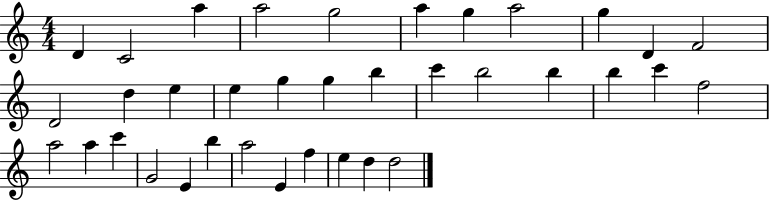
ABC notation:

X:1
T:
M:4/4
L:1/8
K:C
D2 C4 a2 | a4 g4 | a2 g2 a4 | g2 D2 F4 |
D4 d2 e2 | e2 g2 g2 b2 | c'2 b4 b2 | b2 c'2 f4 |
a4 a2 c'2 | G4 E2 b2 | a4 E2 f2 | e2 d2 d4 |]